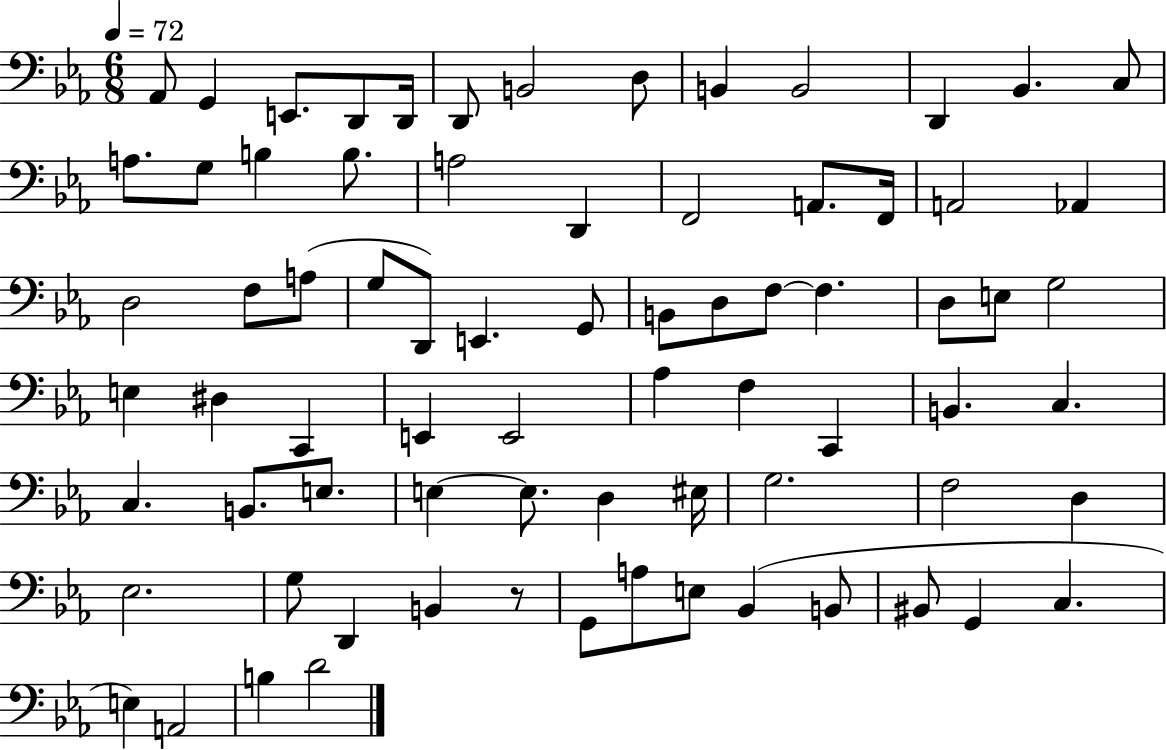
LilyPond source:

{
  \clef bass
  \numericTimeSignature
  \time 6/8
  \key ees \major
  \tempo 4 = 72
  aes,8 g,4 e,8. d,8 d,16 | d,8 b,2 d8 | b,4 b,2 | d,4 bes,4. c8 | \break a8. g8 b4 b8. | a2 d,4 | f,2 a,8. f,16 | a,2 aes,4 | \break d2 f8 a8( | g8 d,8) e,4. g,8 | b,8 d8 f8~ f4. | d8 e8 g2 | \break e4 dis4 c,4 | e,4 e,2 | aes4 f4 c,4 | b,4. c4. | \break c4. b,8. e8. | e4~ e8. d4 eis16 | g2. | f2 d4 | \break ees2. | g8 d,4 b,4 r8 | g,8 a8 e8 bes,4( b,8 | bis,8 g,4 c4. | \break e4) a,2 | b4 d'2 | \bar "|."
}